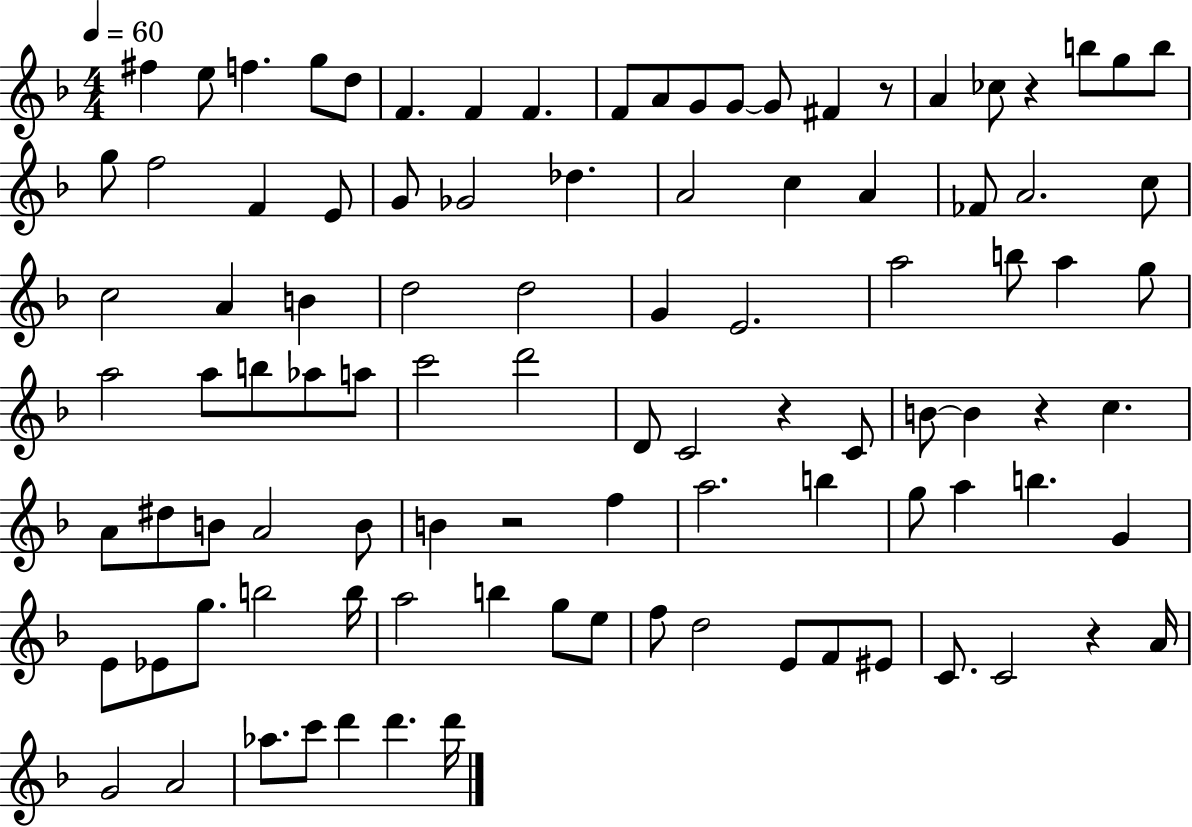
{
  \clef treble
  \numericTimeSignature
  \time 4/4
  \key f \major
  \tempo 4 = 60
  fis''4 e''8 f''4. g''8 d''8 | f'4. f'4 f'4. | f'8 a'8 g'8 g'8~ g'8 fis'4 r8 | a'4 ces''8 r4 b''8 g''8 b''8 | \break g''8 f''2 f'4 e'8 | g'8 ges'2 des''4. | a'2 c''4 a'4 | fes'8 a'2. c''8 | \break c''2 a'4 b'4 | d''2 d''2 | g'4 e'2. | a''2 b''8 a''4 g''8 | \break a''2 a''8 b''8 aes''8 a''8 | c'''2 d'''2 | d'8 c'2 r4 c'8 | b'8~ b'4 r4 c''4. | \break a'8 dis''8 b'8 a'2 b'8 | b'4 r2 f''4 | a''2. b''4 | g''8 a''4 b''4. g'4 | \break e'8 ees'8 g''8. b''2 b''16 | a''2 b''4 g''8 e''8 | f''8 d''2 e'8 f'8 eis'8 | c'8. c'2 r4 a'16 | \break g'2 a'2 | aes''8. c'''8 d'''4 d'''4. d'''16 | \bar "|."
}